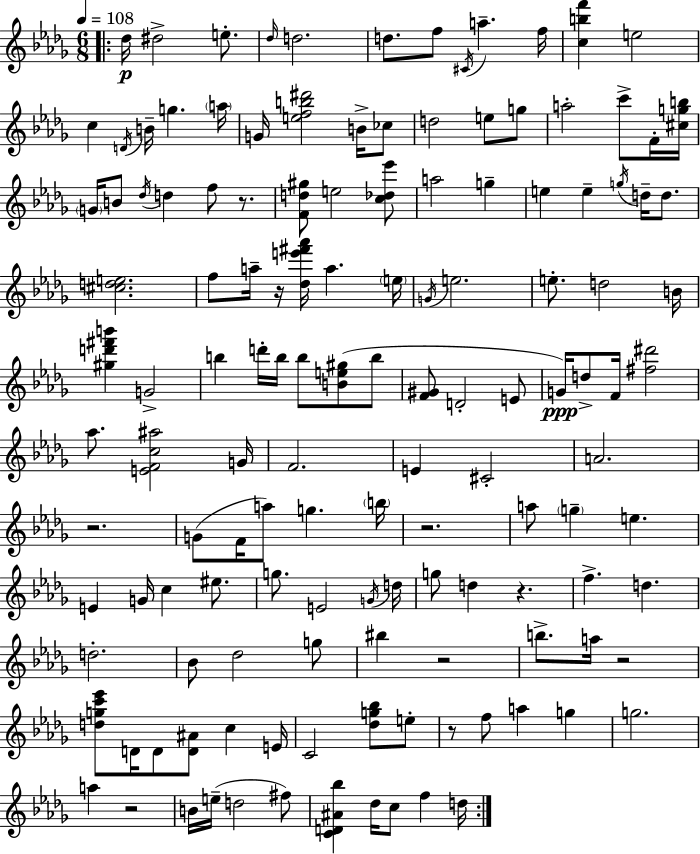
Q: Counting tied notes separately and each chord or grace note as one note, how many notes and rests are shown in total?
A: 135